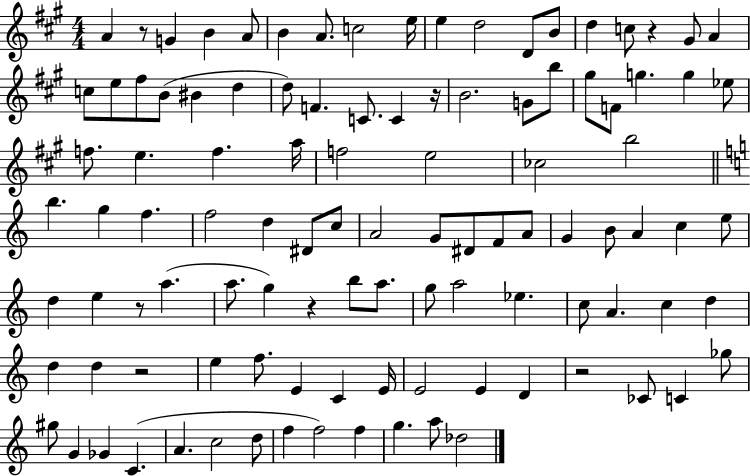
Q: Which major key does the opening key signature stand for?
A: A major